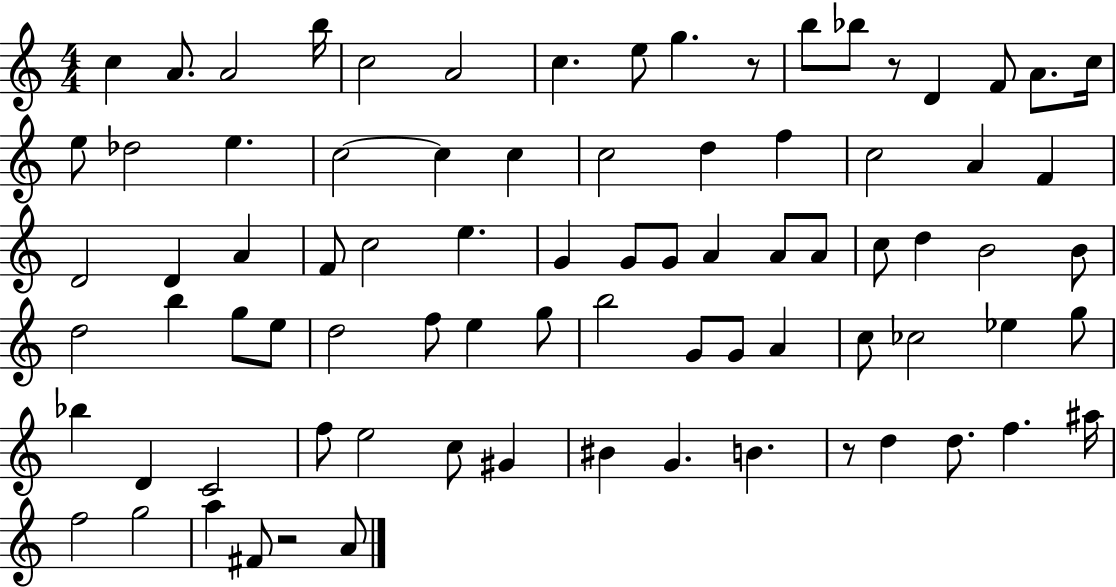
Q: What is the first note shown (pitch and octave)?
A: C5